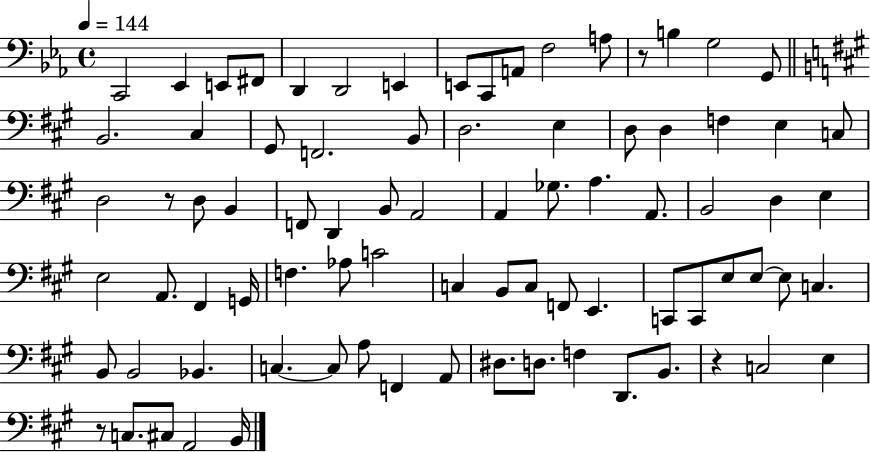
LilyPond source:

{
  \clef bass
  \time 4/4
  \defaultTimeSignature
  \key ees \major
  \tempo 4 = 144
  c,2 ees,4 e,8 fis,8 | d,4 d,2 e,4 | e,8 c,8 a,8 f2 a8 | r8 b4 g2 g,8 | \break \bar "||" \break \key a \major b,2. cis4 | gis,8 f,2. b,8 | d2. e4 | d8 d4 f4 e4 c8 | \break d2 r8 d8 b,4 | f,8 d,4 b,8 a,2 | a,4 ges8. a4. a,8. | b,2 d4 e4 | \break e2 a,8. fis,4 g,16 | f4. aes8 c'2 | c4 b,8 c8 f,8 e,4. | c,8 c,8 e8 e8~ e8 c4. | \break b,8 b,2 bes,4. | c4.~ c8 a8 f,4 a,8 | dis8. d8. f4 d,8. b,8. | r4 c2 e4 | \break r8 c8. cis8 a,2 b,16 | \bar "|."
}